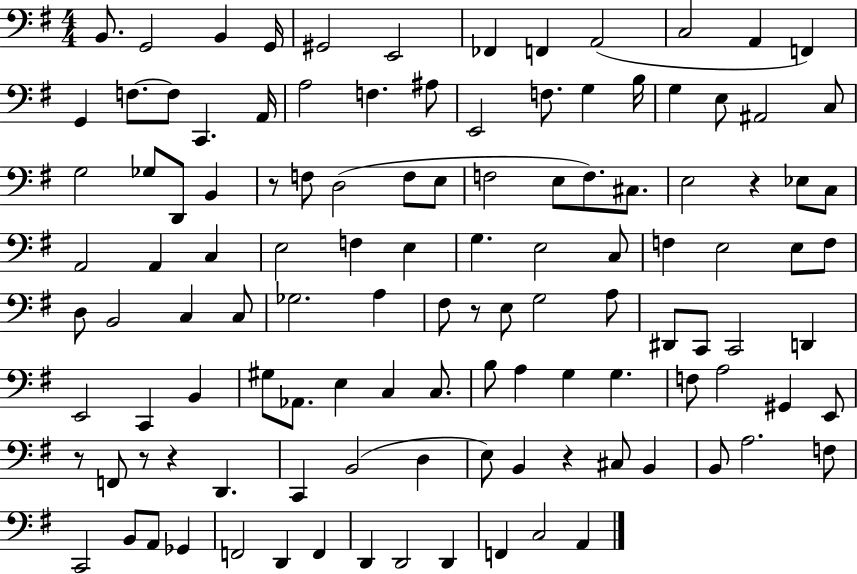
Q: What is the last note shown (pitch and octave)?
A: A2